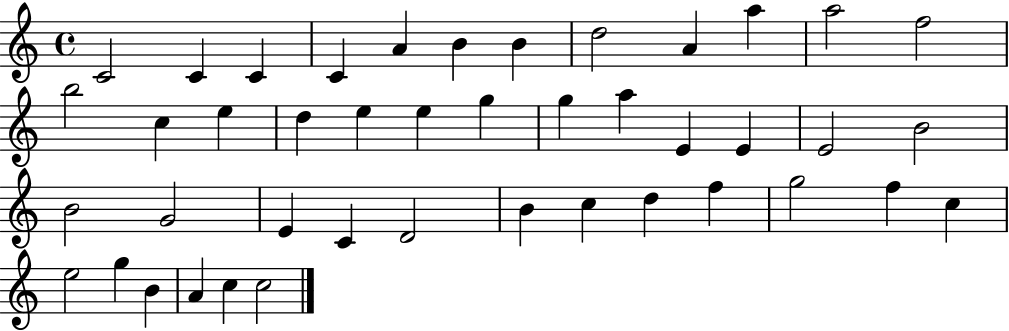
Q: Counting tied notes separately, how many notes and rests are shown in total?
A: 43